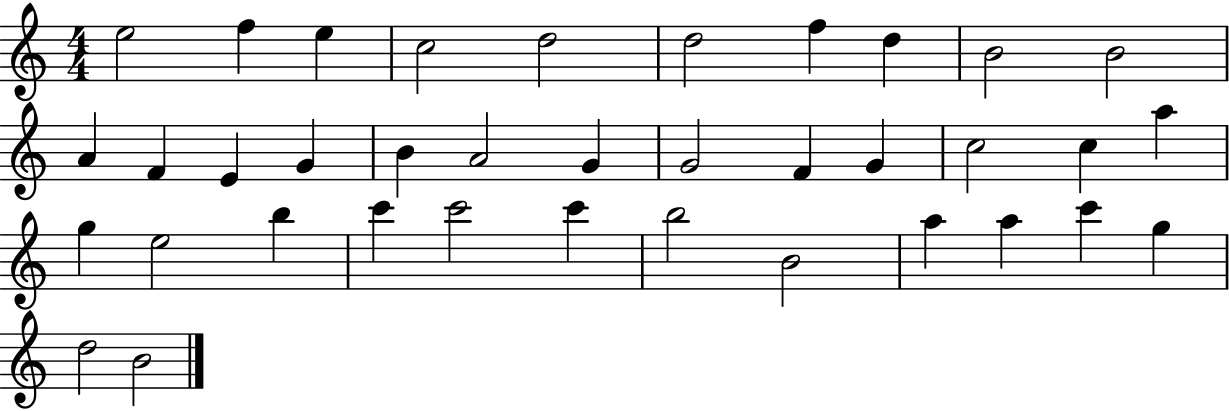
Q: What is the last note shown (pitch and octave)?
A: B4